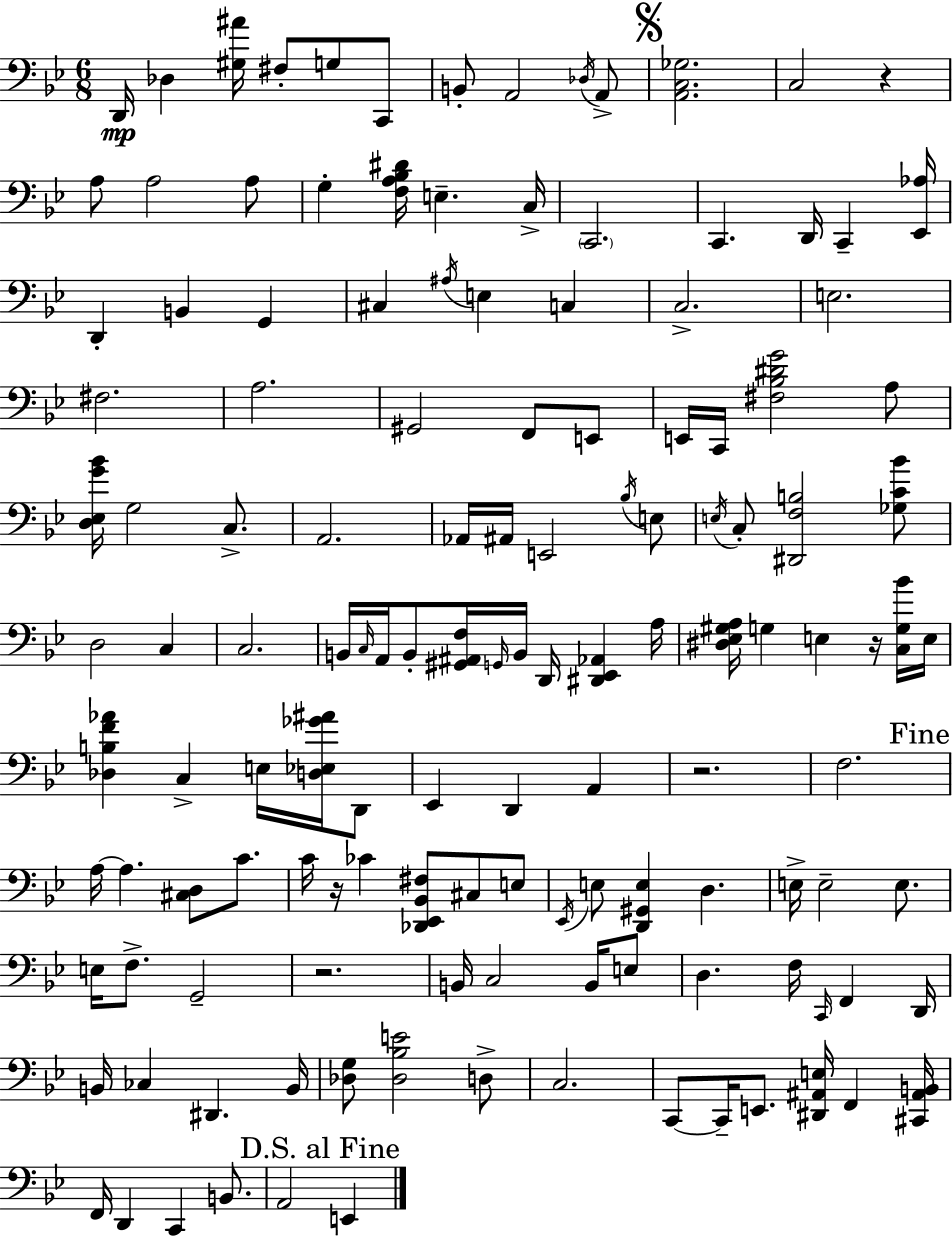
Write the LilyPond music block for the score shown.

{
  \clef bass
  \numericTimeSignature
  \time 6/8
  \key bes \major
  d,16\mp des4 <gis ais'>16 fis8-. g8 c,8 | b,8-. a,2 \acciaccatura { des16 } a,8-> | \mark \markup { \musicglyph "scripts.segno" } <a, c ges>2. | c2 r4 | \break a8 a2 a8 | g4-. <f a bes dis'>16 e4.-- c16-> | \parenthesize c,2. | c,4. d,16 c,4-- <ees, aes>16 | \break d,4-. b,4 g,4 | cis4 \acciaccatura { ais16 } e4 c4 | c2.-> | e2. | \break fis2. | a2. | gis,2 f,8 e,8 | e,16 c,16 <fis bes dis' g'>2 a8 | \break <d ees g' bes'>16 g2 c8.-> | a,2. | aes,16 ais,16 e,2 \acciaccatura { bes16 } e8 | \acciaccatura { e16 } c8-. <dis, f b>2 <ges c' bes'>8 | \break d2 c4 | c2. | b,16 \grace { c16 } a,16 b,8-. <gis, ais, f>16 \grace { g,16 } b,16 d,16 <dis, ees, aes,>4 a16 | <dis ees gis a>16 g4 e4 r16 <c g bes'>16 e16 | \break <des b f' aes'>4 c4-> e16 <d ees ges' ais'>16 d,8 | ees,4 d,4 a,4 | r2. | f2. | \break \once \override Score.RehearsalMark.break-visibility = #begin-of-line-invisible \once \override Score.RehearsalMark.self-alignment-X = #RIGHT \mark "Fine" a16~ a4. <cis d>8 c'8. | c'16 r16 ces'4 <des, ees, bes, fis>8 cis8 e8 | \acciaccatura { ees,16 } e8 <d, gis, e>4 d4. | e16-> e2-- e8. | \break e16 f8.-> g,2-- | r2. | b,16 c2 b,16 e8 | d4. f16 \grace { c,16 } f,4 d,16 | \break b,16 ces4 dis,4. b,16 | <des g>8 <des bes e'>2 d8-> | c2. | c,8~ c,16-- e,8. <dis, ais, e>16 f,4 <cis, ais, b,>16 | \break f,16 d,4 c,4 b,8. | a,2 e,4 | \once \override Score.RehearsalMark.break-visibility = #begin-of-line-invisible \once \override Score.RehearsalMark.self-alignment-X = #RIGHT \mark "D.S. al Fine" \bar "|."
}